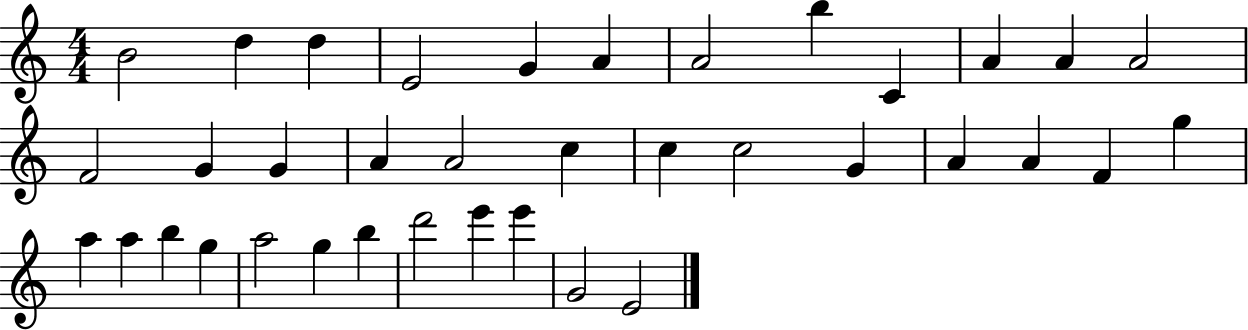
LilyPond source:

{
  \clef treble
  \numericTimeSignature
  \time 4/4
  \key c \major
  b'2 d''4 d''4 | e'2 g'4 a'4 | a'2 b''4 c'4 | a'4 a'4 a'2 | \break f'2 g'4 g'4 | a'4 a'2 c''4 | c''4 c''2 g'4 | a'4 a'4 f'4 g''4 | \break a''4 a''4 b''4 g''4 | a''2 g''4 b''4 | d'''2 e'''4 e'''4 | g'2 e'2 | \break \bar "|."
}